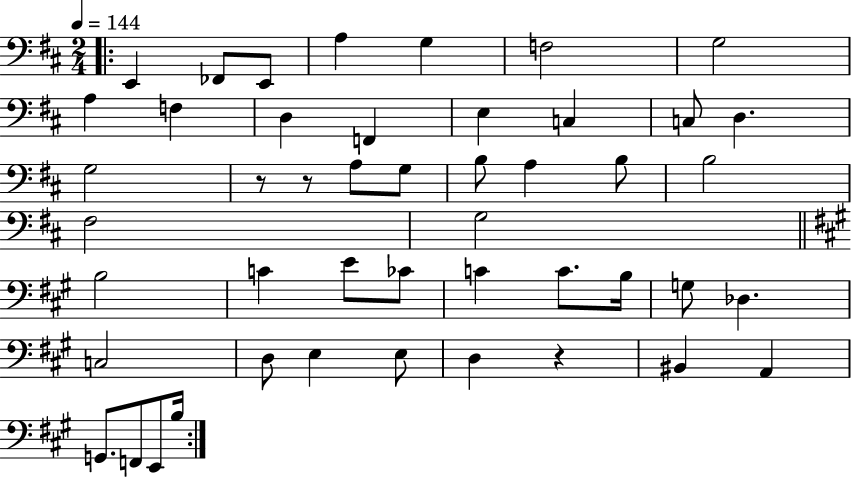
E2/q Fb2/e E2/e A3/q G3/q F3/h G3/h A3/q F3/q D3/q F2/q E3/q C3/q C3/e D3/q. G3/h R/e R/e A3/e G3/e B3/e A3/q B3/e B3/h F#3/h G3/h B3/h C4/q E4/e Cb4/e C4/q C4/e. B3/s G3/e Db3/q. C3/h D3/e E3/q E3/e D3/q R/q B#2/q A2/q G2/e. F2/e E2/e B3/s